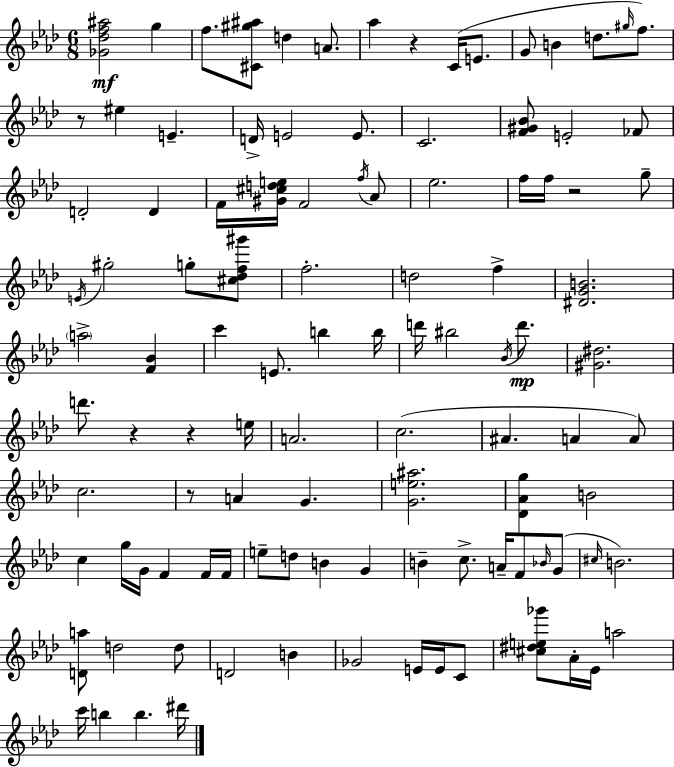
X:1
T:
M:6/8
L:1/8
K:Ab
!mf![_Gdf^a]4 =g2 | f3/2 [^C^g^a] =d2 =A3/2 | a2 z2 (C/2 =E3/2 | G =B2 =d3/2 {^g/2} f3/2) |
z ^e2 !tenuto!=E3 | !accent!=D/2 =E4 =E3/2 | C6 | [F^GB] .=E4 _F |
.=D4 =D2 | F/2 [^G^c=d=e]/2 F4 {/f/2} A | e6 | f/2 f/2 z4 !tenuto!g |
{/=E/2} .^g4 .=g [^cdf^g'] | .f6 | =d4 !accent!f2 | [^DG=B]6 |
!accent!=a4 [FB]2 | c'2 =E3/2 =b2 =b/2 | =d'/2 ^b4 {/_B/2} !mp!=d'3/2 | [^G^d]6 |
=d'3/2 z2 z2 =e/2 | =A6 | (c6 | ^A3 =A2 =A) |
c6 | z =A2 G3 | [G=e^a]6 | [DAg]2 =B4 |
c2 g/2 G/2 F2 F/2 F/2 | !tenuto!=e =d =B2 G2 | !tenuto!=B2 !accent!c3/2 !tenuto!=A/2 F {_B/2} (G | {^c/2} =B6) |
[=D=a] =d4 =d | =D4 =B2 | _G4 =E/2 =E/2 C | [^c^d=e_g'] .A/2 _E/2 =a4 |
c'/2 =b2 =b3 ^d'/2 |]